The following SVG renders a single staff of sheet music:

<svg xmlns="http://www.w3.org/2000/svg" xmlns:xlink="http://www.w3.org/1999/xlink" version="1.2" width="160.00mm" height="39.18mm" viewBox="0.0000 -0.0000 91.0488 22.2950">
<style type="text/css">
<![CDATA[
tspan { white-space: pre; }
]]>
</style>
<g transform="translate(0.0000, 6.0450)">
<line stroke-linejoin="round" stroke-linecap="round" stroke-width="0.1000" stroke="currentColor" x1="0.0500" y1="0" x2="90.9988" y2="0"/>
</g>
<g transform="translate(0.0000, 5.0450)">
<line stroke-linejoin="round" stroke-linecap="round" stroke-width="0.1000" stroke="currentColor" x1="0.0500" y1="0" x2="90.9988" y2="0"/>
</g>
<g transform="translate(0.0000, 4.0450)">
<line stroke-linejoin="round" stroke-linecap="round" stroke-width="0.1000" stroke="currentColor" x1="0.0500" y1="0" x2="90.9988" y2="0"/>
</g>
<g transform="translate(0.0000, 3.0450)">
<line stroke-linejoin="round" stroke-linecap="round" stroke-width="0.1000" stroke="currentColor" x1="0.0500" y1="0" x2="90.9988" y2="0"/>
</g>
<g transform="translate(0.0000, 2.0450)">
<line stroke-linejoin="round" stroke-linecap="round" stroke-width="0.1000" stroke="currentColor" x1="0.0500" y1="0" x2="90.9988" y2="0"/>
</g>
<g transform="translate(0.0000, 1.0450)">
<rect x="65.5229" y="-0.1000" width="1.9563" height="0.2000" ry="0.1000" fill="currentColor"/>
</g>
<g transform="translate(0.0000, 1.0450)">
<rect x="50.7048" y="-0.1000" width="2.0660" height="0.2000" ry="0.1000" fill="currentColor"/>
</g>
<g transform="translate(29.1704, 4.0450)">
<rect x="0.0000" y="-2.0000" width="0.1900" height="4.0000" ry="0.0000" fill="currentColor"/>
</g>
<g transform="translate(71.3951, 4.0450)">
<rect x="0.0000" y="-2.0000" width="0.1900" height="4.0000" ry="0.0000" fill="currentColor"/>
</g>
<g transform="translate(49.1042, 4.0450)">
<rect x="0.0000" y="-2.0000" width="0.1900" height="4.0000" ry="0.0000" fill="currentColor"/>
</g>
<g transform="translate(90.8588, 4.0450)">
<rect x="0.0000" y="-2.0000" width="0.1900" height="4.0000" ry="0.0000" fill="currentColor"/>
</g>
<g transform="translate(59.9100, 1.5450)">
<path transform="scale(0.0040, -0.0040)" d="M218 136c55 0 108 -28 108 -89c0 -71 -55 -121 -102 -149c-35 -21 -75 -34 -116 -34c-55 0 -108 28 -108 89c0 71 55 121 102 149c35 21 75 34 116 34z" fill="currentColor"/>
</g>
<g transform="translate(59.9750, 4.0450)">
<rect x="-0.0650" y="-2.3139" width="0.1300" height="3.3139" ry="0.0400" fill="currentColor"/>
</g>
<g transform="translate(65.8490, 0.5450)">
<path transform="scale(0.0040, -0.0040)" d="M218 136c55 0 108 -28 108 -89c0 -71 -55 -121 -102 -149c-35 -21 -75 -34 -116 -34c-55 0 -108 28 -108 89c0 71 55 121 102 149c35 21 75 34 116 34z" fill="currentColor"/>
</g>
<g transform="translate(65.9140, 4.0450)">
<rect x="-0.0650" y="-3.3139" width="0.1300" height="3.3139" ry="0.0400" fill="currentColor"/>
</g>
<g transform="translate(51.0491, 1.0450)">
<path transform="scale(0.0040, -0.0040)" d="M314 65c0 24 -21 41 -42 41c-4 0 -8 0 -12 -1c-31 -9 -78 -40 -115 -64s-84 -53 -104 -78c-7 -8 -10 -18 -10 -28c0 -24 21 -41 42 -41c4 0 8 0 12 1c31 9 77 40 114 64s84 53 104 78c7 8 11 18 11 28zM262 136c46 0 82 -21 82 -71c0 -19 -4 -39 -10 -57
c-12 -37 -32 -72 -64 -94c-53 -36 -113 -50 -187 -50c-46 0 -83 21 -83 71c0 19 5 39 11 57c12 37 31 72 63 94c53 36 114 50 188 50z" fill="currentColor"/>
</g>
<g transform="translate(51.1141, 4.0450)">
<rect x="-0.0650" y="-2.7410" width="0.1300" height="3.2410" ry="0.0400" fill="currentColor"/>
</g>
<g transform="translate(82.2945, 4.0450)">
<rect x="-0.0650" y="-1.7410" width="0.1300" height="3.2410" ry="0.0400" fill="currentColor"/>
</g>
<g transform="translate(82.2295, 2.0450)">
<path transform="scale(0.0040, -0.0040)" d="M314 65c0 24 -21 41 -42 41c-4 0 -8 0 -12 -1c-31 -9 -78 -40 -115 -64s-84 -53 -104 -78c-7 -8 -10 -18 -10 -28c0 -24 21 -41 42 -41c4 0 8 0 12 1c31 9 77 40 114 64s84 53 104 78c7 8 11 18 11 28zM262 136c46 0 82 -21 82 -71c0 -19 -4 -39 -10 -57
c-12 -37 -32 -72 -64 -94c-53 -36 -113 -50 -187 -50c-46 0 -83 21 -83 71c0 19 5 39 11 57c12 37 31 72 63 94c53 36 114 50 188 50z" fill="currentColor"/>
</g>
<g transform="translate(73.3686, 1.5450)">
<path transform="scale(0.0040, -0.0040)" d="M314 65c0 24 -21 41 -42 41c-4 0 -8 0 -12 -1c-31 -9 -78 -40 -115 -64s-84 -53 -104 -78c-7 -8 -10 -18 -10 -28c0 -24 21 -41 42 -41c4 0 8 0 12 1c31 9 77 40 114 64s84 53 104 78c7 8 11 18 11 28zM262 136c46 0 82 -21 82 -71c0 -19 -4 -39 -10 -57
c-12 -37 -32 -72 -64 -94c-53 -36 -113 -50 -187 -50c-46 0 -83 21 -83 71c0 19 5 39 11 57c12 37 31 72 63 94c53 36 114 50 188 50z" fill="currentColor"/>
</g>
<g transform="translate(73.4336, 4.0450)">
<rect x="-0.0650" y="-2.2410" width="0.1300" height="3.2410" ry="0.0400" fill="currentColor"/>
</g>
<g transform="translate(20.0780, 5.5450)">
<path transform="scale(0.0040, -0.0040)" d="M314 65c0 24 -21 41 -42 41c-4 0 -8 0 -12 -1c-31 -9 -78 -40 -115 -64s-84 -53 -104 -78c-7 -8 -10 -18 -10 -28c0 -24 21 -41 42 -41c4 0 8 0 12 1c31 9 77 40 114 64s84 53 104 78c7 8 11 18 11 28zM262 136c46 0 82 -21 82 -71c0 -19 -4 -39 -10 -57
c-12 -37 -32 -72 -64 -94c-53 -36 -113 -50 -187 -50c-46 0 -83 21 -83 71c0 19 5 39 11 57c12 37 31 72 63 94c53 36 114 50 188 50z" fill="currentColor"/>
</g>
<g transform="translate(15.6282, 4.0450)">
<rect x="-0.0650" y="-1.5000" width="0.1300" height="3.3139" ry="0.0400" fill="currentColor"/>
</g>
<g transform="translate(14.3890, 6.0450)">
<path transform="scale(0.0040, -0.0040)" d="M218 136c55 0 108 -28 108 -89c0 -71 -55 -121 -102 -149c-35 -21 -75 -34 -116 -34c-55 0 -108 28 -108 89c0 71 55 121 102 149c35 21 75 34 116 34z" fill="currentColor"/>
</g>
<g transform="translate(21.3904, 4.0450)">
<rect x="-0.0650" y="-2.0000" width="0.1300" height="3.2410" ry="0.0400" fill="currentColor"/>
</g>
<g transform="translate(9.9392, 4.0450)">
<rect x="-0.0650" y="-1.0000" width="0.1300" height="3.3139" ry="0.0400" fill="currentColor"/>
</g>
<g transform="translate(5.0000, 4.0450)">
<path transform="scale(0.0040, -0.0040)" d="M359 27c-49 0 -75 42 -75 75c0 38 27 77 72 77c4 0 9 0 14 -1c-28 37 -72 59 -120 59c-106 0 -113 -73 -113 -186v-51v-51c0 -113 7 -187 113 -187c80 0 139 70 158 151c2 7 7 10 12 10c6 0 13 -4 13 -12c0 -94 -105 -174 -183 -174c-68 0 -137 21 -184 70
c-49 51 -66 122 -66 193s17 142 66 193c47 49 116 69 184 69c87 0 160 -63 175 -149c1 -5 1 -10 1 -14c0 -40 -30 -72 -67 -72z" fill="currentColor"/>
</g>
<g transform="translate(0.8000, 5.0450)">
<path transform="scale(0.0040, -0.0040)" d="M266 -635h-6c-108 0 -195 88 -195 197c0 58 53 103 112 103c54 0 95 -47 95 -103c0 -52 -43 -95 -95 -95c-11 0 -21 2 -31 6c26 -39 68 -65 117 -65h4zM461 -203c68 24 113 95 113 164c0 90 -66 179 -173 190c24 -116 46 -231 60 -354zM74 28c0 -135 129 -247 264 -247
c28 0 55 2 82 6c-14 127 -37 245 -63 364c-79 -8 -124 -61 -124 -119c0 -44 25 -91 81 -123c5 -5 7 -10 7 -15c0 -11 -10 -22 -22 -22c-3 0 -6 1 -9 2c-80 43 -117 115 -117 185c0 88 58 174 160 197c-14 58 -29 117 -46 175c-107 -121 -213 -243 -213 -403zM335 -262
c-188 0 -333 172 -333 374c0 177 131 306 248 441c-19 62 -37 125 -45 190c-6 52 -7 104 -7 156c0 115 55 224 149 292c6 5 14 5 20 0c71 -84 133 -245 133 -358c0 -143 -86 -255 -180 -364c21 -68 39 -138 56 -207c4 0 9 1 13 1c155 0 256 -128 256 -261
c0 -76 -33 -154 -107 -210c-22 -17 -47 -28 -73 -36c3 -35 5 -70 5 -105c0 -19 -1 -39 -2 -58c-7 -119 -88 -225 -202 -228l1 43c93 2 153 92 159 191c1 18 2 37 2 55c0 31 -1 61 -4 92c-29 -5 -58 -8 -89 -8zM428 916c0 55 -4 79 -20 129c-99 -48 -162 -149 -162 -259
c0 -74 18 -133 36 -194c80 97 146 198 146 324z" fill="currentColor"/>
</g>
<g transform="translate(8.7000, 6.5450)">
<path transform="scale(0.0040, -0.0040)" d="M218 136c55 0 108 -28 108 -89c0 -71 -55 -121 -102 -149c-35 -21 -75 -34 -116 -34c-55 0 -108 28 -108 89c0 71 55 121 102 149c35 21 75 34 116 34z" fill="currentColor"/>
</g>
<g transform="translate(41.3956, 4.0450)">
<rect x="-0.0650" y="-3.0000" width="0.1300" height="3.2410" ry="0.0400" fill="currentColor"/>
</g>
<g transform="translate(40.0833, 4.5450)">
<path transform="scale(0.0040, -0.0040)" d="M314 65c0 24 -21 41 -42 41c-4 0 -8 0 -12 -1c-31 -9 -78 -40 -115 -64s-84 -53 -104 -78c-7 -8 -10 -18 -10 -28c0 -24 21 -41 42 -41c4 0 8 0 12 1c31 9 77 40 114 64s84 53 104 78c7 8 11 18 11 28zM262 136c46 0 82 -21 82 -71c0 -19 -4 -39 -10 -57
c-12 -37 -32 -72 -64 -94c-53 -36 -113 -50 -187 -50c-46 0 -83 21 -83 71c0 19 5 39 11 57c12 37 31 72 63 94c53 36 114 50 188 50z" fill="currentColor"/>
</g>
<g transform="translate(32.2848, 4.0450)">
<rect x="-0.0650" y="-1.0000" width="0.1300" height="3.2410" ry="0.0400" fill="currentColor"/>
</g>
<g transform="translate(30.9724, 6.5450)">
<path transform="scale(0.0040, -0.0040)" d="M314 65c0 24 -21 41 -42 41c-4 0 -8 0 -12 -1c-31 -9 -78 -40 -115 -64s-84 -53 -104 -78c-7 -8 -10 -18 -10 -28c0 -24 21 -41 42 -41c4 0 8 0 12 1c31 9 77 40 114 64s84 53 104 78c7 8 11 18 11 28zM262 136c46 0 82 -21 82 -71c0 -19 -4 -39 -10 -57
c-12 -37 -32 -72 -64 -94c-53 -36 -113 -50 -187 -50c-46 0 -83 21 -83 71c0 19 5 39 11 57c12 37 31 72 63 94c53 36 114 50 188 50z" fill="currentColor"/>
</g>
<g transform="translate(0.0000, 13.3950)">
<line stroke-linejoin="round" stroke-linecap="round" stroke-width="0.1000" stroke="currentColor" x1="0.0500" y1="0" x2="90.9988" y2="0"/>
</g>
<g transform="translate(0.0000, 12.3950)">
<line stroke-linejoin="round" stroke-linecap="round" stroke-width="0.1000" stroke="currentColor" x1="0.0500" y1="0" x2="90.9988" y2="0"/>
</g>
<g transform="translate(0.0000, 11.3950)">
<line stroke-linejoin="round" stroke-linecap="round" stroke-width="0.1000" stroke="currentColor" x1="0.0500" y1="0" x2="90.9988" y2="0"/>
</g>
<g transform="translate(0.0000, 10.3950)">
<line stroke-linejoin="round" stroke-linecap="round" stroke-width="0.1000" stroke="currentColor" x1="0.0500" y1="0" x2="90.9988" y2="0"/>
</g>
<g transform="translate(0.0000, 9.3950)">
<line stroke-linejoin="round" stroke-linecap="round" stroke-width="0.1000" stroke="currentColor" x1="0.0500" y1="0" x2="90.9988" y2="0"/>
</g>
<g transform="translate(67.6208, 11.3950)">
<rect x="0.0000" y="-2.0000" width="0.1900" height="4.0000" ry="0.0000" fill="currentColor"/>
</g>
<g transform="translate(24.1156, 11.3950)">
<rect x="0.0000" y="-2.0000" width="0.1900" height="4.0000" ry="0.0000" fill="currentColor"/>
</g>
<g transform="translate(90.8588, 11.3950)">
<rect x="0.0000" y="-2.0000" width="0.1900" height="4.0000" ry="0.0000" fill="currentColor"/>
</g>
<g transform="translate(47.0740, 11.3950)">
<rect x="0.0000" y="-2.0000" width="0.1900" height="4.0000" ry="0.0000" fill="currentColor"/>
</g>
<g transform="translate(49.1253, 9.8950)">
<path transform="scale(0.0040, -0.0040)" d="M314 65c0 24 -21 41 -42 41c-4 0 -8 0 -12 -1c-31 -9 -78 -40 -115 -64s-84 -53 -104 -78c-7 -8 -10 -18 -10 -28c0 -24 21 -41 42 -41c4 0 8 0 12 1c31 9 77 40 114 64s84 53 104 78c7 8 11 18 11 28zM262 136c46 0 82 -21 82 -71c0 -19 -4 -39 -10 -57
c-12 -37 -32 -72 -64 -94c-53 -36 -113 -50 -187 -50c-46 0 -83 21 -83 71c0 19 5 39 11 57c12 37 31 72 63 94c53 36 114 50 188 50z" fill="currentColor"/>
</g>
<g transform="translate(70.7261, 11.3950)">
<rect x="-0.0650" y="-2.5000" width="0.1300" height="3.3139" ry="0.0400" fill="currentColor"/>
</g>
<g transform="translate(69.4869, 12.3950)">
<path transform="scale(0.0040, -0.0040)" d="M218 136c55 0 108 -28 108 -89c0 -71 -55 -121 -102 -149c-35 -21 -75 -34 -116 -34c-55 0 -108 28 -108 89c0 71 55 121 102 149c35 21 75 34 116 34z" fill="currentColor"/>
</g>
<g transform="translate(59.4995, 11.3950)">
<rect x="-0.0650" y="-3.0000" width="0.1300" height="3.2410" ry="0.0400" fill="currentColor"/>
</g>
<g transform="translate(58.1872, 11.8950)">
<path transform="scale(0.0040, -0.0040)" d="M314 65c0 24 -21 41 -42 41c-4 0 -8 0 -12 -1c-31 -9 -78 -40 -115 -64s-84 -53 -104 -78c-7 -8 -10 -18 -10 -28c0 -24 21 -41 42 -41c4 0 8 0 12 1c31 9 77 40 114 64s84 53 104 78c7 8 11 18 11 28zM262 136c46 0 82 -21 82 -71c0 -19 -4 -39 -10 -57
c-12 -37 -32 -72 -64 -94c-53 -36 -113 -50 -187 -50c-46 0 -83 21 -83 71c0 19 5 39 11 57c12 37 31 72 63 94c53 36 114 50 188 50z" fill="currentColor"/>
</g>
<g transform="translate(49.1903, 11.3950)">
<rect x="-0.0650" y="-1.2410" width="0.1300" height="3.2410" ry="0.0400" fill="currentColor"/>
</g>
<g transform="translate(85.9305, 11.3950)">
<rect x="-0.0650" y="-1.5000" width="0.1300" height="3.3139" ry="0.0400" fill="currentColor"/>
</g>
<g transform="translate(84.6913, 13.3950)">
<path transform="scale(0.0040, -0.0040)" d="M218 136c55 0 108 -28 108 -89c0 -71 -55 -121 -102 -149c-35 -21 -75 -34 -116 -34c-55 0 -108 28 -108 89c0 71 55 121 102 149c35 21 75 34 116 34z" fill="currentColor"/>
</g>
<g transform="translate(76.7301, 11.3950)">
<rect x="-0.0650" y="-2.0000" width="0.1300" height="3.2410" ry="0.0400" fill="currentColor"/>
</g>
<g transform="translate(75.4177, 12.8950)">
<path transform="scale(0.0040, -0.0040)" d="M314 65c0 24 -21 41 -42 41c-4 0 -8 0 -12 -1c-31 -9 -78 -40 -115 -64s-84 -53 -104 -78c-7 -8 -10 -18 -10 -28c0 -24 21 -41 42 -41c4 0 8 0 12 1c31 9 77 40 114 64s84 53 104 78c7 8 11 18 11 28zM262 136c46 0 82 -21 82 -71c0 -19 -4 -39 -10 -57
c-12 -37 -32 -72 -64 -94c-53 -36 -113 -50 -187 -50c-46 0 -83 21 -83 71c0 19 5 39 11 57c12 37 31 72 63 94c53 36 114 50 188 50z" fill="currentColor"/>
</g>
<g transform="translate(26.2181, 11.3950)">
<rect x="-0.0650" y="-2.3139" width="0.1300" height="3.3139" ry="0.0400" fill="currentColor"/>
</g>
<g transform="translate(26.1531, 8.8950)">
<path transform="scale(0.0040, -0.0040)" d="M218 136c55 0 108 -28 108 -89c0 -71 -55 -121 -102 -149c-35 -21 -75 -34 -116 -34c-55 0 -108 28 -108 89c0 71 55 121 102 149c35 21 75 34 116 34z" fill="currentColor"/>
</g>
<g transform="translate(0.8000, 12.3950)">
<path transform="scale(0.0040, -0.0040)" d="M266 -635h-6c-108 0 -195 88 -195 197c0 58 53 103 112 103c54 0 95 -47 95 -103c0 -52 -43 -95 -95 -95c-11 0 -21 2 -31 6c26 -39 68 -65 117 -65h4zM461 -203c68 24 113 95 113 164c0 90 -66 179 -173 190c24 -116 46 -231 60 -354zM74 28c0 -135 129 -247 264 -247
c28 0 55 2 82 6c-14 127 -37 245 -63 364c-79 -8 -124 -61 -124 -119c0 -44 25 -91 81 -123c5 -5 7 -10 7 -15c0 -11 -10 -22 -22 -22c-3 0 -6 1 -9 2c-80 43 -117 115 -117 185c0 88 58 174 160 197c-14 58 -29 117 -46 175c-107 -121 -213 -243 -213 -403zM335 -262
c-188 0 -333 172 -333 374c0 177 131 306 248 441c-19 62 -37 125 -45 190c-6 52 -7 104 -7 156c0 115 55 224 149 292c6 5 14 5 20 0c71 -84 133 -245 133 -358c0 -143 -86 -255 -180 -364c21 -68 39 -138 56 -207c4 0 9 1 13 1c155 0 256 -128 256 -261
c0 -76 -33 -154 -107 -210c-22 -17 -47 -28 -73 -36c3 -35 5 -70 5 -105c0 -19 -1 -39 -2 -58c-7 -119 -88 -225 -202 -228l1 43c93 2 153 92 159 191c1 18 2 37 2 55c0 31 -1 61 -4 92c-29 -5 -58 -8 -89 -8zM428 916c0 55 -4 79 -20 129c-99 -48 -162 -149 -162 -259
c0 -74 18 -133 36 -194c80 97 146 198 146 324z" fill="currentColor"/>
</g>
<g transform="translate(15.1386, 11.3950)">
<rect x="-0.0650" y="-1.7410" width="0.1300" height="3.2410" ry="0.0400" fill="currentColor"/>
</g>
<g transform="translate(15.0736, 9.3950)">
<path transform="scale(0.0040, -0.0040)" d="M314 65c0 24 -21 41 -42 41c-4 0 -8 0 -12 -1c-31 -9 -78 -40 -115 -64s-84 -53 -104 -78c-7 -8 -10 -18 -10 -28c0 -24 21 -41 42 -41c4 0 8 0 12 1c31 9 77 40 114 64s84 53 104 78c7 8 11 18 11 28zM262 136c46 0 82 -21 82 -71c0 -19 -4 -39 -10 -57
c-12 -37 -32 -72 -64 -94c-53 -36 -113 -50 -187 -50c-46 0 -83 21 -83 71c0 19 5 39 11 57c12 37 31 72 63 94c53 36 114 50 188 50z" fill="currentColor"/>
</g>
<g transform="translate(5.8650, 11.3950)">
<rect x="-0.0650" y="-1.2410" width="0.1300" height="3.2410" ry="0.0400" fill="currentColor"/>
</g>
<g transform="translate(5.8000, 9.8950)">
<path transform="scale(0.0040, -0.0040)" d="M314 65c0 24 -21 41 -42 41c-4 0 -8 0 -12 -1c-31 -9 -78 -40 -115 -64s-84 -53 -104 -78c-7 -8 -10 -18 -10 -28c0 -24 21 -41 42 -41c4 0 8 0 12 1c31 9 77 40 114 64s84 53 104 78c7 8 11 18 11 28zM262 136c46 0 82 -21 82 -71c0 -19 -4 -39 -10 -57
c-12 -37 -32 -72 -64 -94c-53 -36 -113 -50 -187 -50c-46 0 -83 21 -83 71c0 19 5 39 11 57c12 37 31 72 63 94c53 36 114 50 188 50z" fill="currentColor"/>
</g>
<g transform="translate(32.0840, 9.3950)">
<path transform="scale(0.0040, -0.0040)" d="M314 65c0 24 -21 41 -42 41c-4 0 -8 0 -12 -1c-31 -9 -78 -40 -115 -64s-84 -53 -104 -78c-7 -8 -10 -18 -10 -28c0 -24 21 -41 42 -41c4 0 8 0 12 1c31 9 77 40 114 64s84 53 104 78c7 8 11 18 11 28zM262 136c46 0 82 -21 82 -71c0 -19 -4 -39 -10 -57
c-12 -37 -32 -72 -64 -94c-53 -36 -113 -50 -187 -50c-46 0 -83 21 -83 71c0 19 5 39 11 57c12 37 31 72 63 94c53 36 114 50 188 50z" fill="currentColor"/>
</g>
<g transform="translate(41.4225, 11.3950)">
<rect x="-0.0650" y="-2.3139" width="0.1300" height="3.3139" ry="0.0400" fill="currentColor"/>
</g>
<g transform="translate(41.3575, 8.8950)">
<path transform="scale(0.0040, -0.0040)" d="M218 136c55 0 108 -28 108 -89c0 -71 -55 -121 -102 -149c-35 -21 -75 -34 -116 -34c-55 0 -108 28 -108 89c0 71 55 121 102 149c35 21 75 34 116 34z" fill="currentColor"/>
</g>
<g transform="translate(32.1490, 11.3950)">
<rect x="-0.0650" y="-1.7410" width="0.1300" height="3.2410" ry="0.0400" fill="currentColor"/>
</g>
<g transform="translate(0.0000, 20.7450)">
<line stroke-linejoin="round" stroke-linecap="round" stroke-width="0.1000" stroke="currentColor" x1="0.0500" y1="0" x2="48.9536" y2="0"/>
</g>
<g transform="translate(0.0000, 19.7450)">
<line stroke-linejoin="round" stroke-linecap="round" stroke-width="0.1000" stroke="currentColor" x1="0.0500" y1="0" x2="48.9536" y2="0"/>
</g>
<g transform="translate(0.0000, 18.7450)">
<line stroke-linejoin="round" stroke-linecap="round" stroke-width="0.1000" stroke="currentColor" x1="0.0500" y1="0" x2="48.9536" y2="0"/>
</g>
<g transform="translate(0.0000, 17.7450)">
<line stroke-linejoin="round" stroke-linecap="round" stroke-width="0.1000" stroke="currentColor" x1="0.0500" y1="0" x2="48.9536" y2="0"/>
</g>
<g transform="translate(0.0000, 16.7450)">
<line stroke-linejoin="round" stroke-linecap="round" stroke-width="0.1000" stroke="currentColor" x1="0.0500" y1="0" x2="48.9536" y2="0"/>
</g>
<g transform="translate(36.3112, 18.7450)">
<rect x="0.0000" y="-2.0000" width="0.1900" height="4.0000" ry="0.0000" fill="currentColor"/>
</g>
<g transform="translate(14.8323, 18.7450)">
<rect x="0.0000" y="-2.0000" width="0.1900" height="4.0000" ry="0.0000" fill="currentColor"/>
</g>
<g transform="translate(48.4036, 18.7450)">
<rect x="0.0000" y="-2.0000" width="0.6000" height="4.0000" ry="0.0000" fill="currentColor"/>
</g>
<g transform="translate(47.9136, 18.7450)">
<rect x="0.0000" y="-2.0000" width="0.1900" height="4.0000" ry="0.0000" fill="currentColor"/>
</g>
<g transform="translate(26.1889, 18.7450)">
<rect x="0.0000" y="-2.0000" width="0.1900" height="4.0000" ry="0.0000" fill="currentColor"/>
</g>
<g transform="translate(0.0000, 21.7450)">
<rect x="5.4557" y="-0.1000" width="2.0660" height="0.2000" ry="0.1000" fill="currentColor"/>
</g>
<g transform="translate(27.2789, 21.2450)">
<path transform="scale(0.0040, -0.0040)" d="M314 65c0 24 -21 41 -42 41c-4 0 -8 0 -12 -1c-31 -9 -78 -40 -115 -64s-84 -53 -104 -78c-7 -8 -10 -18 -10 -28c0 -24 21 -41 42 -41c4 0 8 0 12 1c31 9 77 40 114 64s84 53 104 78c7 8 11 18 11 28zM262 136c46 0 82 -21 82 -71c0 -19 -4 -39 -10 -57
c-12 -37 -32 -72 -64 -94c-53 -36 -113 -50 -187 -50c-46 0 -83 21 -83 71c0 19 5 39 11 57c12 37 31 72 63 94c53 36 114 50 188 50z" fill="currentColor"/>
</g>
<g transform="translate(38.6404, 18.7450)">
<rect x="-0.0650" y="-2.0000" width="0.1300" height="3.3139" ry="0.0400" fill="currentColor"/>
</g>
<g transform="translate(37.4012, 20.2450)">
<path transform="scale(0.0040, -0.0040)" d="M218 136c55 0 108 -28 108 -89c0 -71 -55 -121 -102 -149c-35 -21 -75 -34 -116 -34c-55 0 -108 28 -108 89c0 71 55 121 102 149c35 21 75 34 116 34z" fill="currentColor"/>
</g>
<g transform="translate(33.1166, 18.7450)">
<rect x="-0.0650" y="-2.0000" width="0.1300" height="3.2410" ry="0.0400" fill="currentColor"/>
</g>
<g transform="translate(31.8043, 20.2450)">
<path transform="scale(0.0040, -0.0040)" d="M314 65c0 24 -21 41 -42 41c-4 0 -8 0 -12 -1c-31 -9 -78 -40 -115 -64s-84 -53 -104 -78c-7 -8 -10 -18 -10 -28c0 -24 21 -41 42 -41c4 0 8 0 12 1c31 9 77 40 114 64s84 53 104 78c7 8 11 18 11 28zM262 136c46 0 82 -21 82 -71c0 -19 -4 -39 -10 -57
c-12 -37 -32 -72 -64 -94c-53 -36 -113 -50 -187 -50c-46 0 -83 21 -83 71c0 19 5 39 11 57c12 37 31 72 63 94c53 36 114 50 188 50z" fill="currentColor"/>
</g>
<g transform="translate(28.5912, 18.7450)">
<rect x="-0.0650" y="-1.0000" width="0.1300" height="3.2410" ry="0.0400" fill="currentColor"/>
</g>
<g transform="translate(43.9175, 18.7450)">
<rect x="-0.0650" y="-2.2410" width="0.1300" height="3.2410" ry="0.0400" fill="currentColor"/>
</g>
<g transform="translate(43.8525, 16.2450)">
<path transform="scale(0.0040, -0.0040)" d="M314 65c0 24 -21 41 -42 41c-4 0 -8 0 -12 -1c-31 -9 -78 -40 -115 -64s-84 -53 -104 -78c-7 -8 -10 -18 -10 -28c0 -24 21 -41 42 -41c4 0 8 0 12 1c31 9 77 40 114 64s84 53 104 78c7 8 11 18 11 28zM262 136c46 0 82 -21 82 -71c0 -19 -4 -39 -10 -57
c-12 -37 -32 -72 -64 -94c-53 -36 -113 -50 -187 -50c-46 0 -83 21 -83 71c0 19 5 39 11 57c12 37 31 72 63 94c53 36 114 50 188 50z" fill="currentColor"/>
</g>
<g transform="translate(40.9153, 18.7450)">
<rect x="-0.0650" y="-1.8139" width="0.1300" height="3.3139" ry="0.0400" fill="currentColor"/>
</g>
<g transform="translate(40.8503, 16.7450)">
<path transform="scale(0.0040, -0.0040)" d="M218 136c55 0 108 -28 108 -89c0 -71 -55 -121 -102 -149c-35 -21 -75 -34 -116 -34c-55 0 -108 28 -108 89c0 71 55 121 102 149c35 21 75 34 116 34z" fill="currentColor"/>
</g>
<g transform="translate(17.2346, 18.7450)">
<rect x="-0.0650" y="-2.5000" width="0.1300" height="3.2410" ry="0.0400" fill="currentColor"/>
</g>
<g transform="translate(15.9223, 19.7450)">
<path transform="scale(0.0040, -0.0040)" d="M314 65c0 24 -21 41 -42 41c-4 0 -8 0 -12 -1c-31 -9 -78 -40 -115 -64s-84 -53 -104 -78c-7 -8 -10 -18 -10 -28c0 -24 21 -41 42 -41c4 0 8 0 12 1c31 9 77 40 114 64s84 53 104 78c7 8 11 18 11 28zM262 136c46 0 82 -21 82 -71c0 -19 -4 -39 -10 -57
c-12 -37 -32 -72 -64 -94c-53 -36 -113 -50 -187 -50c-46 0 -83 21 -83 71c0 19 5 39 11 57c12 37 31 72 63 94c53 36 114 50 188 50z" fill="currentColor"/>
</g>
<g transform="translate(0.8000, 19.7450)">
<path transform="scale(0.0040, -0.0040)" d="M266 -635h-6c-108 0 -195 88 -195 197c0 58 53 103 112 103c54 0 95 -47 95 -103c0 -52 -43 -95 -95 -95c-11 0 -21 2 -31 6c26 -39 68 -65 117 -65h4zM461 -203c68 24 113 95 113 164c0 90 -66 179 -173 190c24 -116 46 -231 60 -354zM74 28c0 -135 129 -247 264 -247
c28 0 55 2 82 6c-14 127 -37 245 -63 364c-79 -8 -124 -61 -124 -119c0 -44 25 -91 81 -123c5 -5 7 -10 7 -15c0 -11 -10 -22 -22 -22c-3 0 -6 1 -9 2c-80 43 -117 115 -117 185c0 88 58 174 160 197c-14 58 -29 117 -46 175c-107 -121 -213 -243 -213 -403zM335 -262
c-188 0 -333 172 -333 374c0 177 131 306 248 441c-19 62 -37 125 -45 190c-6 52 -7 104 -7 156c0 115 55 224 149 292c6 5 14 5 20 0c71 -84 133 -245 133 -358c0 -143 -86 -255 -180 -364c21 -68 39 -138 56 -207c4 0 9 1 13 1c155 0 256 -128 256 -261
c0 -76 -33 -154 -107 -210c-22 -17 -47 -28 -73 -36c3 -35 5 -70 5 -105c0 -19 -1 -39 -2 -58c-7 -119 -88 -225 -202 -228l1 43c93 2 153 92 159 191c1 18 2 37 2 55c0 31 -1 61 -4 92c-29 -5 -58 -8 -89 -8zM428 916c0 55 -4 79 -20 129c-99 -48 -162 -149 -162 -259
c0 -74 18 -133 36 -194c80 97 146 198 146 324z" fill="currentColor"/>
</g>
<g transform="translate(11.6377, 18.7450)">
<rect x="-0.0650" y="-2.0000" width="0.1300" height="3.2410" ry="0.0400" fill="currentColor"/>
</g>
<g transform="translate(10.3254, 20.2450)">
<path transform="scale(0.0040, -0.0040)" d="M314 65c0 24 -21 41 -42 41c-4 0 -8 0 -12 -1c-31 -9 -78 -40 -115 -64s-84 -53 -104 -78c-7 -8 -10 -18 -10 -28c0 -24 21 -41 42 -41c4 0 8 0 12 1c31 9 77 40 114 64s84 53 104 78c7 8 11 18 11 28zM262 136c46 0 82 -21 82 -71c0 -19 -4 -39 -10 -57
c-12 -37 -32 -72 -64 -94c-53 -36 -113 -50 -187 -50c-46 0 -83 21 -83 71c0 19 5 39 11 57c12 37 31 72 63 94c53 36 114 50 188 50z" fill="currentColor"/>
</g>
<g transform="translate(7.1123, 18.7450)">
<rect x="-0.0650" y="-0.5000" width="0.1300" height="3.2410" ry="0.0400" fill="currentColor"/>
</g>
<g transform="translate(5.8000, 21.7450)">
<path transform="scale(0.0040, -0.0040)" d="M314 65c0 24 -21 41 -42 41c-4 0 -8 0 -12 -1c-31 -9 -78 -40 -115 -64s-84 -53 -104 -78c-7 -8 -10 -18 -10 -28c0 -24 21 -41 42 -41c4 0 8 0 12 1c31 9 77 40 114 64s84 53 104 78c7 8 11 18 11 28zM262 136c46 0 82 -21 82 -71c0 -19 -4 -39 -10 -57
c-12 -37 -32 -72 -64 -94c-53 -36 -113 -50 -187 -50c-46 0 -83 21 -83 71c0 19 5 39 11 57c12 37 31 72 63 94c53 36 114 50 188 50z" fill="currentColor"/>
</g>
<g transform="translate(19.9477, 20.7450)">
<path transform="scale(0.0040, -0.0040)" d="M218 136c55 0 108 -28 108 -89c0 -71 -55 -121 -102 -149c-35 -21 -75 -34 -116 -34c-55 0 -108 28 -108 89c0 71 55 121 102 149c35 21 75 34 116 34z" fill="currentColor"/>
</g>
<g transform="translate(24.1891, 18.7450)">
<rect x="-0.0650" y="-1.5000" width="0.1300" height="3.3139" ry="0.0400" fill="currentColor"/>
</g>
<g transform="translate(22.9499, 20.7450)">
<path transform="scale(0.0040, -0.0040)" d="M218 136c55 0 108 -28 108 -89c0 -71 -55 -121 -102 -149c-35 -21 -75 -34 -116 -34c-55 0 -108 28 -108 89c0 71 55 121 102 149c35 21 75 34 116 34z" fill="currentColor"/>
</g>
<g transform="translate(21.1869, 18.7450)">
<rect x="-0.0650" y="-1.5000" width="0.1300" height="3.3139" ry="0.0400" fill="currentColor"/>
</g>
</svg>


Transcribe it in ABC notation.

X:1
T:
M:C
L:1/8
K:C
D2 E2 F4 | D4 A4 | a4 g2 b2 | g4 f4 |
e4 f4 | g2 f4 g2 | e4 A4 | G2 F4 E2 |
C4 F4 | G4 E2 E2 | D4 F4 | F2 f2 g4 |]